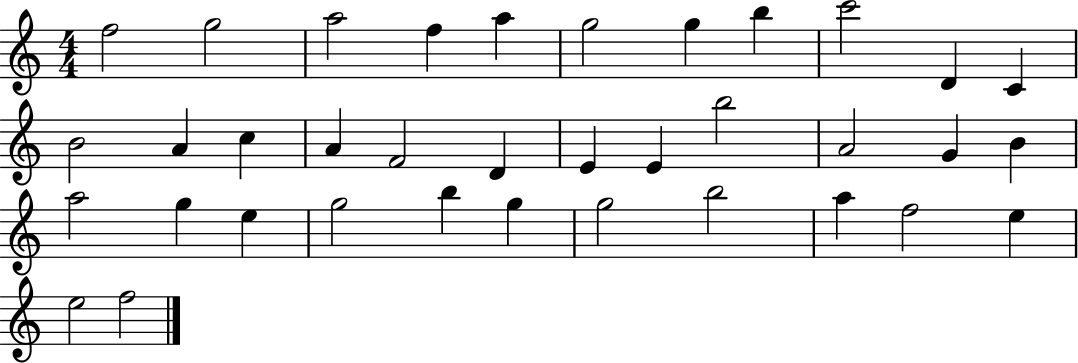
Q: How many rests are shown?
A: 0